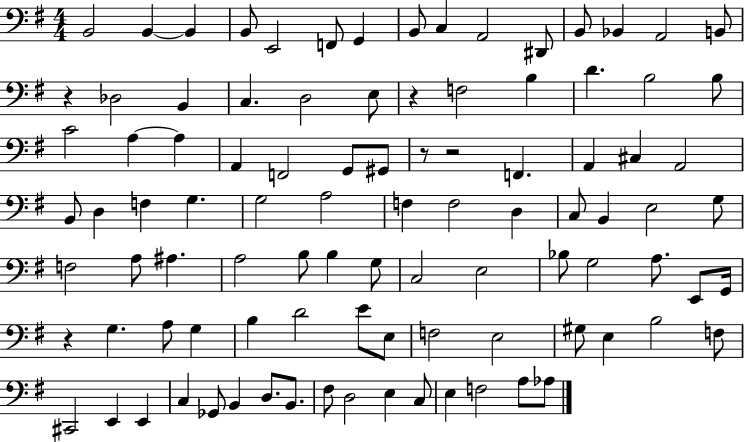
X:1
T:
M:4/4
L:1/8
K:G clef=bass
B,,4 B,,2- B,,2 | B,, E,,4 =F,, G,,2 | B,, C,2 A,,4 ^D,, | B,, _B,,2 A,,4 =B,, |
z2 _D,4 B,,2 | C,3 D,4 E, | z2 =F,4 B,2 | D3 B,4 B, |
C4 A,2- A,2 | A,,2 =F,,4 G,, ^G,, | z z4 =F,,3 | A,,2 ^C,2 A,,4 |
B,, D,2 =F,2 G,3 | G,4 A,4 | =F,2 =F,4 D,2 | C, B,,2 E,4 G, |
=F,4 A, ^A,3 | A,4 B, B,2 G, | C,4 E,4 | _B, G,4 A,3/2 E,, G,,/2 |
z2 G,3 A, G,2 | B,2 D4 E E, | =F,4 E,4 | ^G, E,2 B,4 =F, |
^C,,4 E,,2 E,,2 | C,2 _G,, B,,2 D,3/2 B,,3/2 | F, D,4 E,2 C, | E,2 =F,4 A, _A, |]